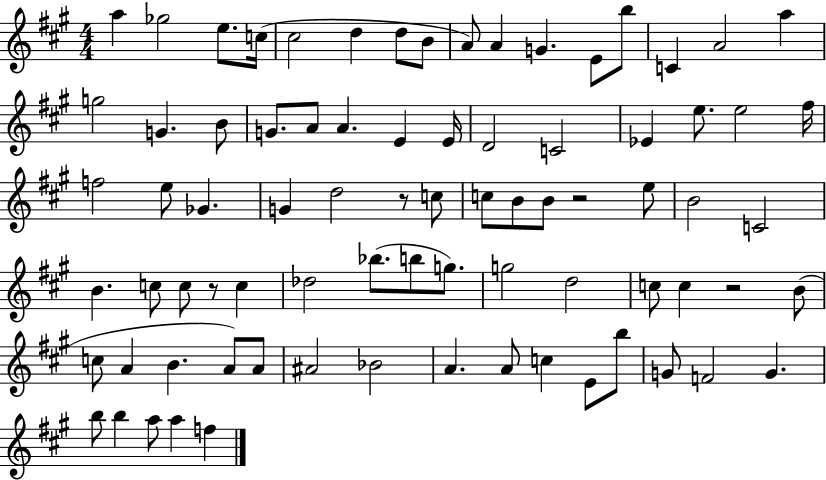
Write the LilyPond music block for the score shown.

{
  \clef treble
  \numericTimeSignature
  \time 4/4
  \key a \major
  a''4 ges''2 e''8. c''16( | cis''2 d''4 d''8 b'8 | a'8) a'4 g'4. e'8 b''8 | c'4 a'2 a''4 | \break g''2 g'4. b'8 | g'8. a'8 a'4. e'4 e'16 | d'2 c'2 | ees'4 e''8. e''2 fis''16 | \break f''2 e''8 ges'4. | g'4 d''2 r8 c''8 | c''8 b'8 b'8 r2 e''8 | b'2 c'2 | \break b'4. c''8 c''8 r8 c''4 | des''2 bes''8.( b''8 g''8.) | g''2 d''2 | c''8 c''4 r2 b'8( | \break c''8 a'4 b'4. a'8) a'8 | ais'2 bes'2 | a'4. a'8 c''4 e'8 b''8 | g'8 f'2 g'4. | \break b''8 b''4 a''8 a''4 f''4 | \bar "|."
}